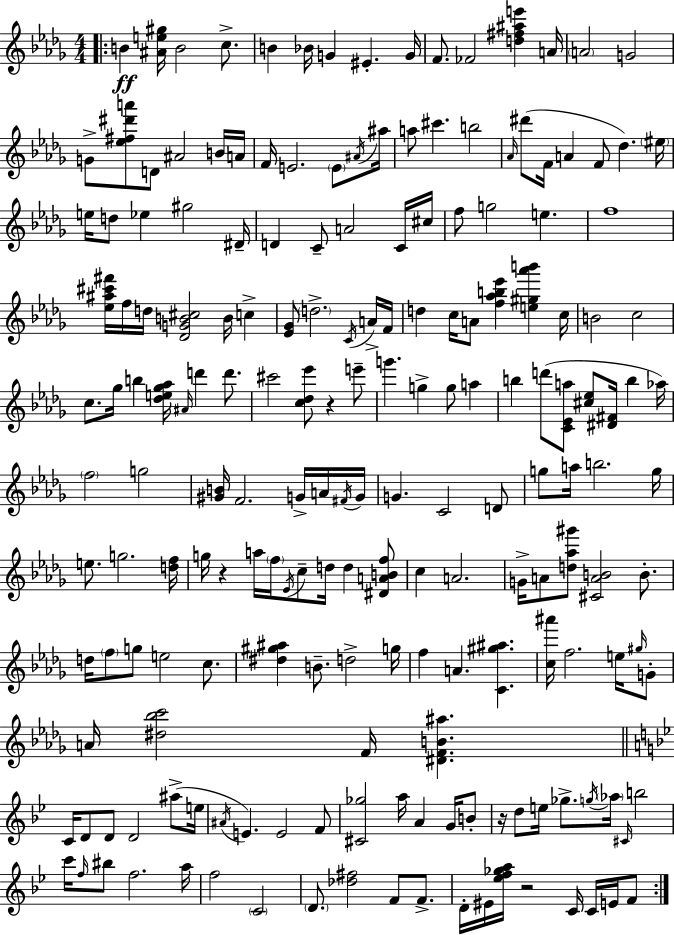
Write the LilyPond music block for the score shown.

{
  \clef treble
  \numericTimeSignature
  \time 4/4
  \key bes \minor
  \repeat volta 2 { \bar ".|:" b'4\ff <ais' e'' gis''>16 b'2 c''8.-> | b'4 bes'16 g'4 eis'4.-. g'16 | f'8. fes'2 <d'' fis'' ais'' e'''>4 a'16 | \parenthesize a'2 g'2 | \break g'8-> <ees'' fis'' dis''' a'''>8 d'8 ais'2 b'16 a'16 | f'16 e'2. \parenthesize e'8 \acciaccatura { ais'16 } ais''16 | a''8 cis'''4. b''2 | \grace { aes'16 }( dis'''8 f'16 a'4 f'8 des''4.) \parenthesize eis''16 | \break e''16 d''8 ees''4 gis''2 dis'16-- | d'4 c'8-- a'2 c'16 cis''16 | f''8 g''2 e''4. | f''1 | \break <ees'' ais'' cis''' fis'''>16 f''16 d''16 <des' g' b' cis''>2 b'16 c''4-> | <ees' ges'>8 \parenthesize d''2.-> \acciaccatura { c'16 } a'16-> f'16 | d''4 c''16 a'8 <f'' aes'' b'' ees'''>4 <e'' gis'' aes''' b'''>4 c''16 | b'2 c''2 | \break c''8. ges''16 b''4 <des'' e'' ges'' aes''>16 \grace { ais'16 } d'''4 d'''8. | cis'''2 <c'' des'' ees'''>8 r4 e'''8-- | g'''4. g''4-> g''8 a''4 | b''4 d'''8( <c' ees' a''>8 <cis'' ees''>8 <dis' fis'>16 b''4 aes''16) | \break \parenthesize f''2 g''2 | <gis' b'>16 f'2. g'16-> a'16 \acciaccatura { fis'16 } g'16 | g'4. c'2 d'8 | g''8 a''16 b''2. g''16 | \break e''8. g''2. <d'' f''>16 | g''16 r4 a''16 \parenthesize f''16 \acciaccatura { ees'16 } c''8-- d''16 d''4 <dis' a' b' f''>8 | c''4 a'2. | g'16-> a'8 <d'' aes'' gis'''>8 <cis' a' b'>2 b'8.-. | \break d''16 \parenthesize f''8 g''8 e''2 c''8. | <dis'' gis'' ais''>4 b'8.-- d''2-> g''16 | f''4 a'4. <c' gis'' ais''>4. | <c'' ais'''>16 f''2. e''16 \grace { gis''16 } g'8-. | \break a'16 <dis'' bes'' c'''>2 f'16 <dis' f' b' ais''>4. | \bar "||" \break \key g \minor c'16 d'8 d'8 d'2 ais''8->( e''16 | \acciaccatura { ais'16 }) e'4. e'2 f'8 | <cis' ges''>2 a''16 a'4 g'16 b'8-. | r16 d''8 e''16 ges''8.-> \acciaccatura { g''16 } \parenthesize aes''16 \grace { cis'16 } b''2 | \break c'''16 \grace { f''16 } bis''8 f''2. a''16 | f''2 \parenthesize c'2 | \parenthesize d'8. <des'' fis''>2 f'8 f'8.-> | d'16-. eis'16 <ees'' f'' ges'' a''>16 r2 c'16 c'16 e'16 f'8 | \break }
}